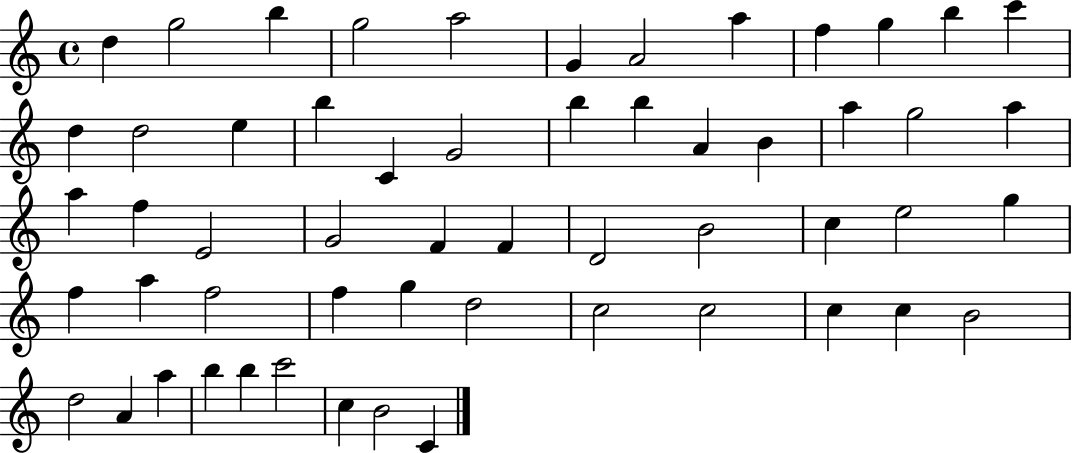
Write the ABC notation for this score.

X:1
T:
M:C
L:1/8
K:C
d2 g4 b2 | g4 a4 | G2 A4 a2 | f2 g2 b2 c'2 |
d2 d4 e2 | b2 C2 G4 | b2 b2 A2 B2 | a2 g4 a2 |
a2 f2 E4 | G4 F2 F2 | D4 B4 | c2 e4 g2 |
f2 a2 f4 | f2 g2 d4 | c4 c4 | c2 c2 B4 |
d4 A2 a2 | b2 b2 c'4 | c2 B4 C2 |]